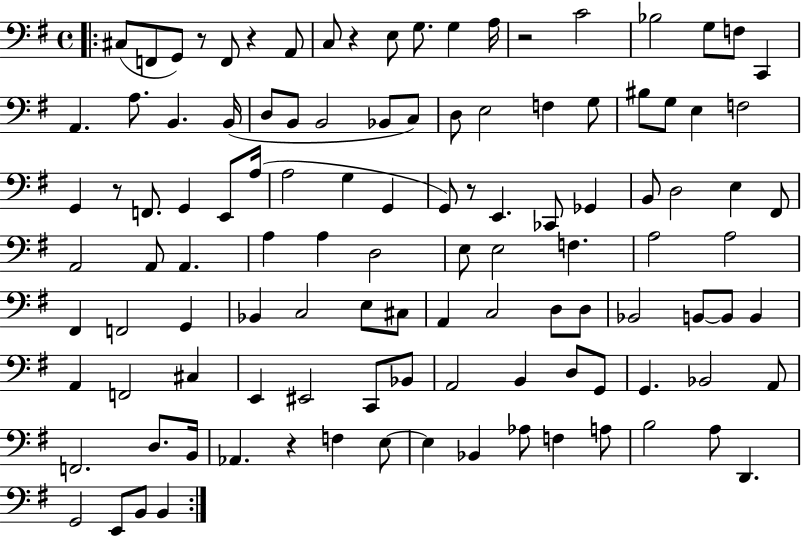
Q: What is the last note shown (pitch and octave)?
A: B2